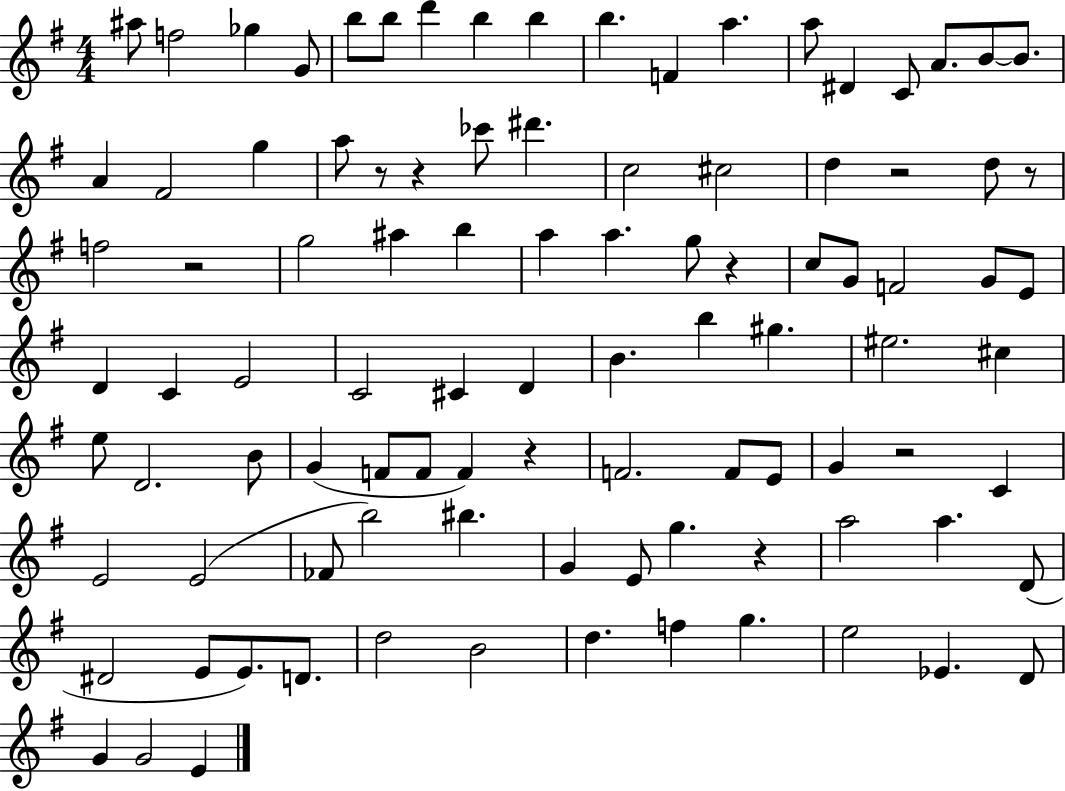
A#5/e F5/h Gb5/q G4/e B5/e B5/e D6/q B5/q B5/q B5/q. F4/q A5/q. A5/e D#4/q C4/e A4/e. B4/e B4/e. A4/q F#4/h G5/q A5/e R/e R/q Cb6/e D#6/q. C5/h C#5/h D5/q R/h D5/e R/e F5/h R/h G5/h A#5/q B5/q A5/q A5/q. G5/e R/q C5/e G4/e F4/h G4/e E4/e D4/q C4/q E4/h C4/h C#4/q D4/q B4/q. B5/q G#5/q. E#5/h. C#5/q E5/e D4/h. B4/e G4/q F4/e F4/e F4/q R/q F4/h. F4/e E4/e G4/q R/h C4/q E4/h E4/h Fb4/e B5/h B#5/q. G4/q E4/e G5/q. R/q A5/h A5/q. D4/e D#4/h E4/e E4/e. D4/e. D5/h B4/h D5/q. F5/q G5/q. E5/h Eb4/q. D4/e G4/q G4/h E4/q